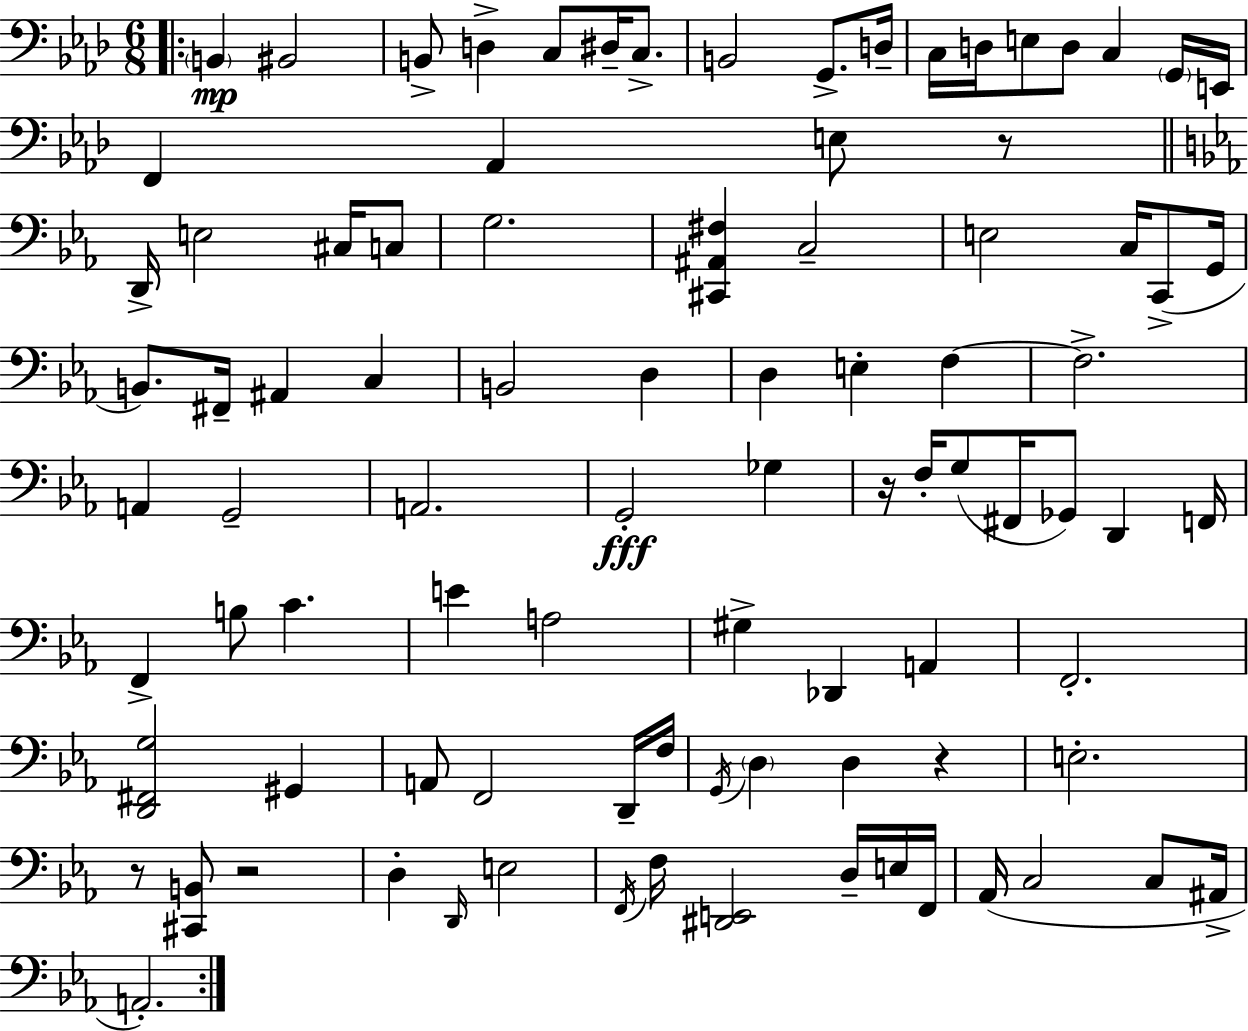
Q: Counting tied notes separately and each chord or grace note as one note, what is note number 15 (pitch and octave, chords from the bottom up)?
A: C3